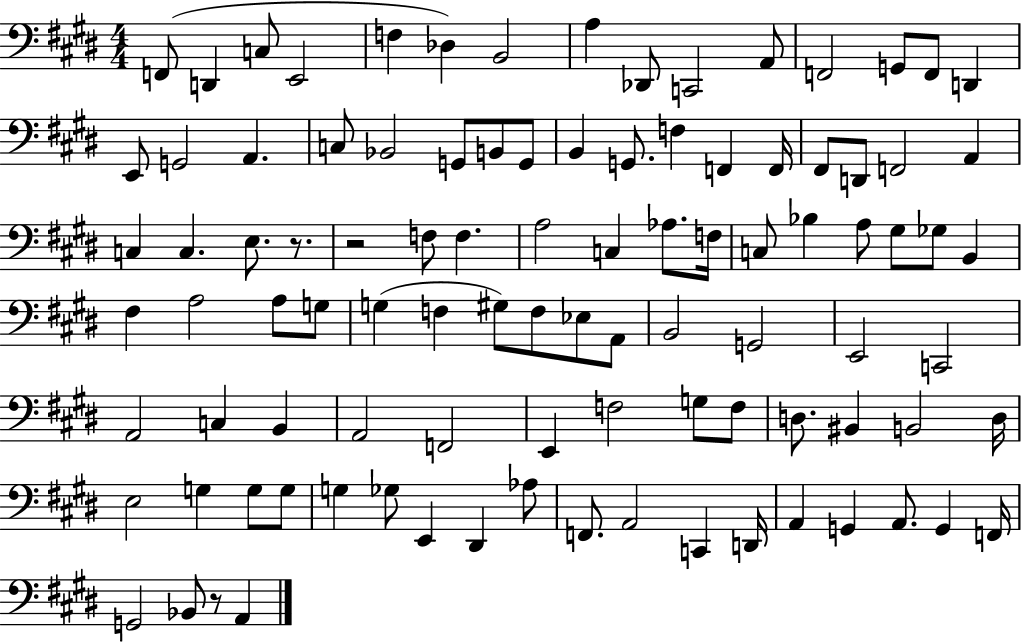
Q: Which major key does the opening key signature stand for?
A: E major